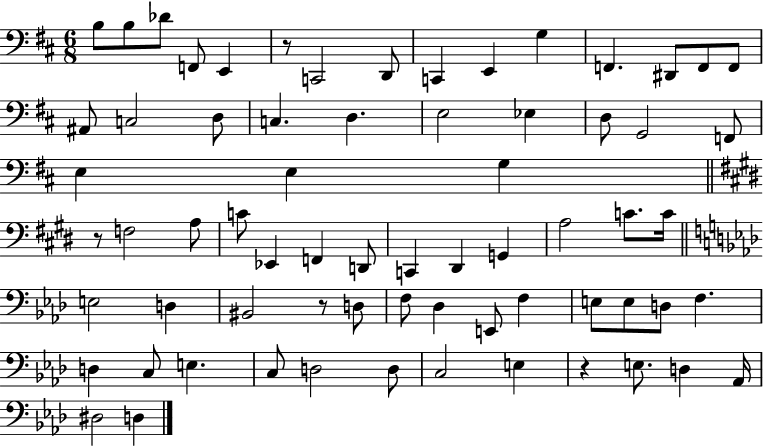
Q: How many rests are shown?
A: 4